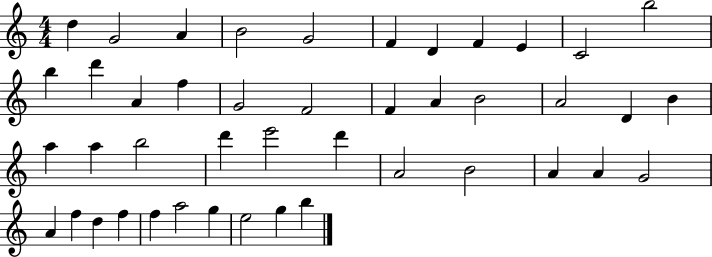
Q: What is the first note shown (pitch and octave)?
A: D5